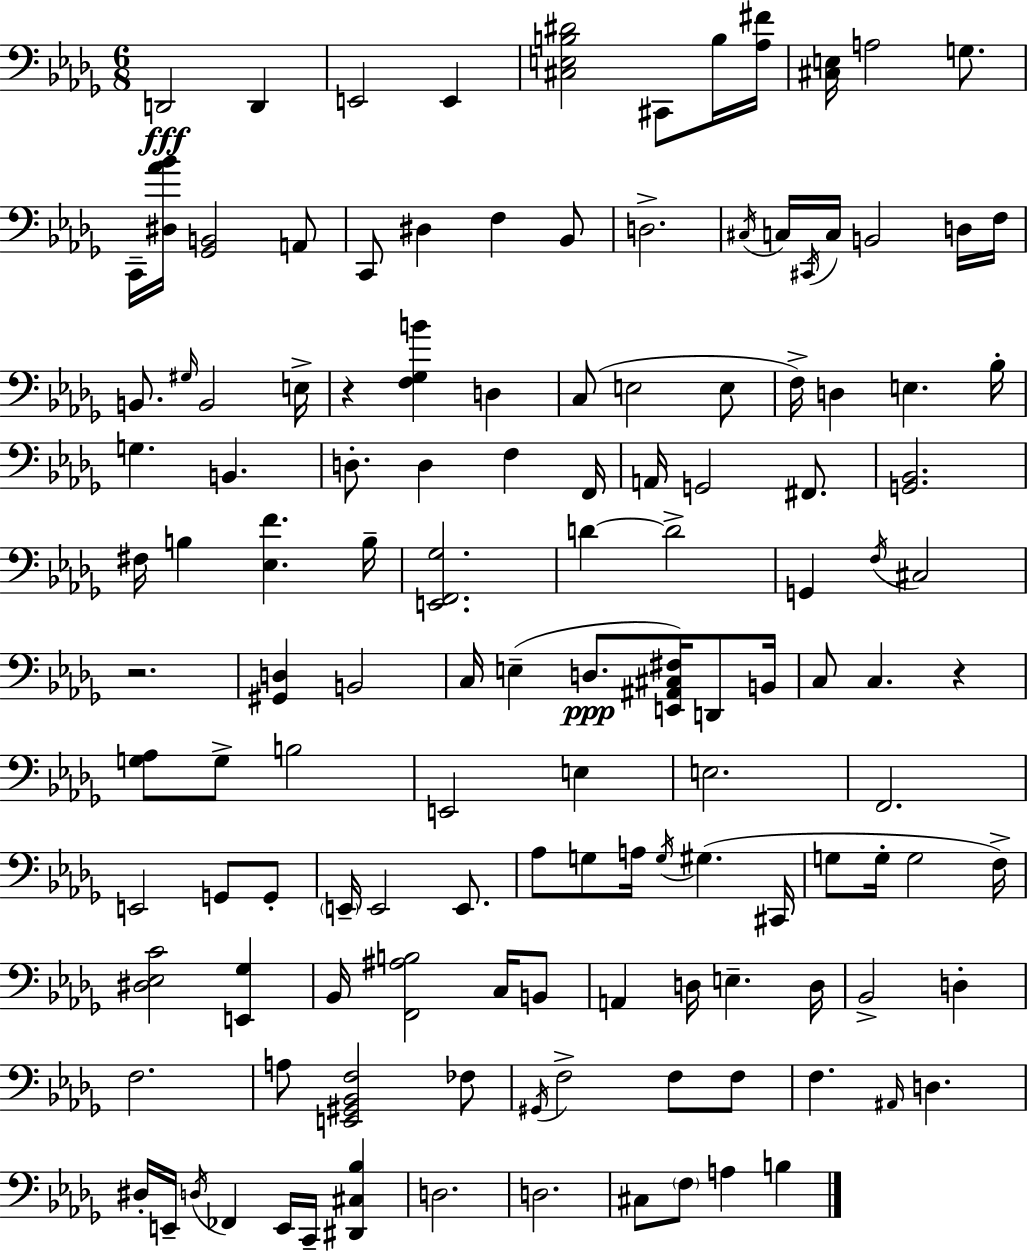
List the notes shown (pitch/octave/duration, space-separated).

D2/h D2/q E2/h E2/q [C#3,E3,B3,D#4]/h C#2/e B3/s [Ab3,F#4]/s [C#3,E3]/s A3/h G3/e. C2/s [D#3,Ab4,Bb4]/s [Gb2,B2]/h A2/e C2/e D#3/q F3/q Bb2/e D3/h. {C#3/s} C3/s {C#2/s} C3/s B2/h D3/s F3/s B2/e. {G#3/s} B2/h E3/s R/q [F3,Gb3,B4]/q D3/q C3/e E3/h E3/e F3/s D3/q E3/q. Bb3/s G3/q. B2/q. D3/e. D3/q F3/q F2/s A2/s G2/h F#2/e. [G2,Bb2]/h. F#3/s B3/q [Eb3,F4]/q. B3/s [E2,F2,Gb3]/h. D4/q D4/h G2/q {F3/s} C#3/h R/h. [G#2,D3]/q B2/h C3/s E3/q D3/e. [E2,A#2,C#3,F#3]/s D2/e B2/s C3/e C3/q. R/q [G3,Ab3]/e G3/e B3/h E2/h E3/q E3/h. F2/h. E2/h G2/e G2/e E2/s E2/h E2/e. Ab3/e G3/e A3/s {G3/s} G#3/q. C#2/s G3/e G3/s G3/h F3/s [D#3,Eb3,C4]/h [E2,Gb3]/q Bb2/s [F2,A#3,B3]/h C3/s B2/e A2/q D3/s E3/q. D3/s Bb2/h D3/q F3/h. A3/e [E2,G#2,Bb2,F3]/h Fb3/e {G#2/s} F3/h F3/e F3/e F3/q. {A#2/s} D3/q. D#3/s E2/s {D3/s} Fb2/q E2/s C2/s [D#2,C#3,Bb3]/q D3/h. D3/h. C#3/e F3/e A3/q B3/q